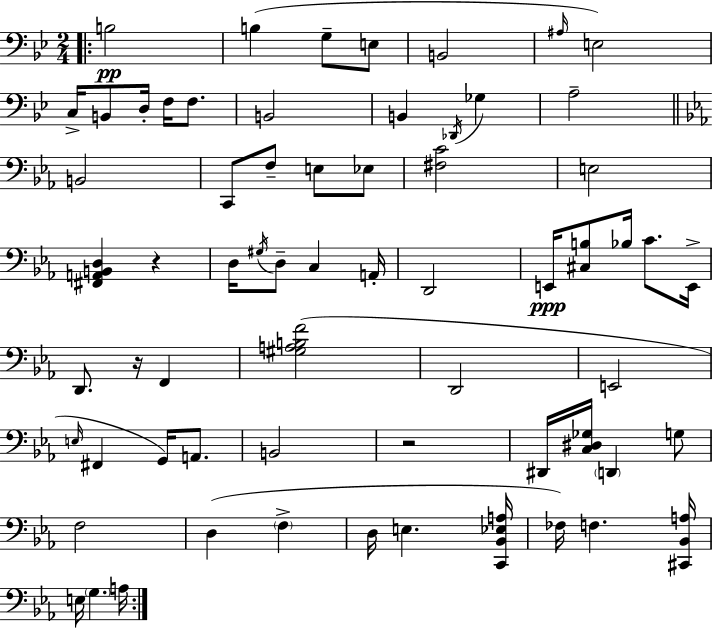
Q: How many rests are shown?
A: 3